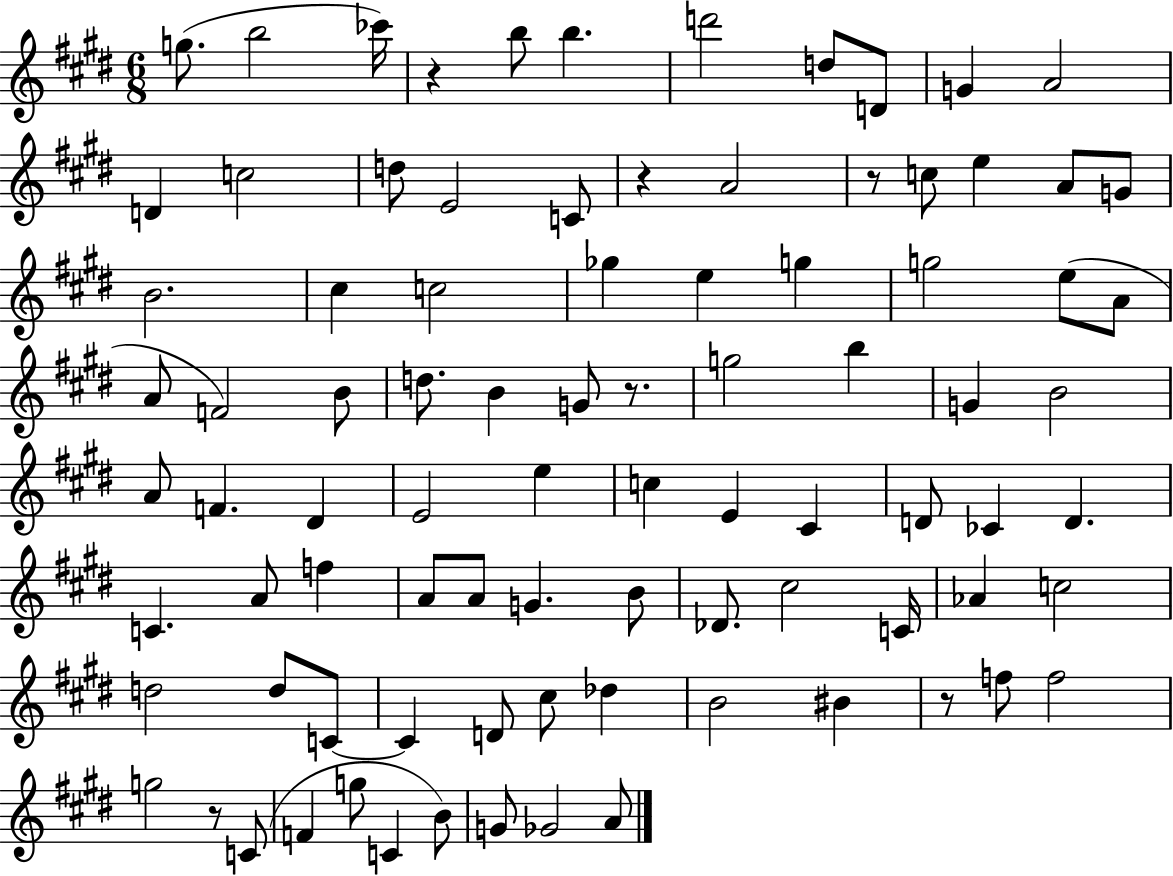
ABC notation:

X:1
T:
M:6/8
L:1/8
K:E
(=g3/2 b4 _c'/2) | z2 b b3 | =d'4 =d =D | =G2 A4 |
=D2 =c4 | =d E4 =C | z2 A4 | z =c e2 A =G |
B6 | c2 =c4 | _g2 e2 =g2 | =g4 (e A |
A =F4) B | =d3/2 B2 =G z3/2 | =g4 b2 | =G2 B4 |
A =F3 D2 | E4 e2 | =c2 E2 ^C2 | =D _C2 =D3 |
=C3 A =f2 | A A =G3 B | _D3/2 c4 =C/2 | _A2 =c4 |
=d4 =d =C- | =C2 =D ^c _d2 | B4 ^B2 | z =f =f4 |
=g4 z (=C | =F2 =g =C2 B) | =G _G4 A |]